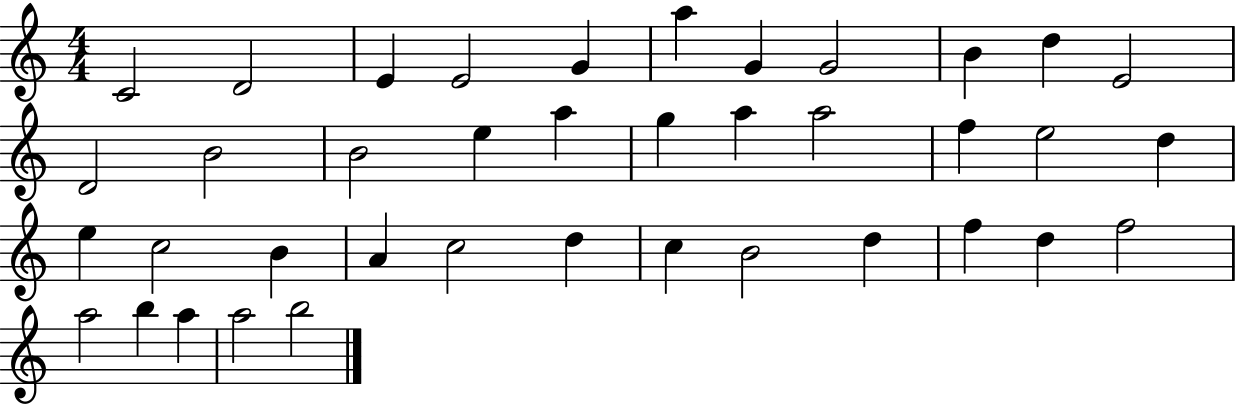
C4/h D4/h E4/q E4/h G4/q A5/q G4/q G4/h B4/q D5/q E4/h D4/h B4/h B4/h E5/q A5/q G5/q A5/q A5/h F5/q E5/h D5/q E5/q C5/h B4/q A4/q C5/h D5/q C5/q B4/h D5/q F5/q D5/q F5/h A5/h B5/q A5/q A5/h B5/h